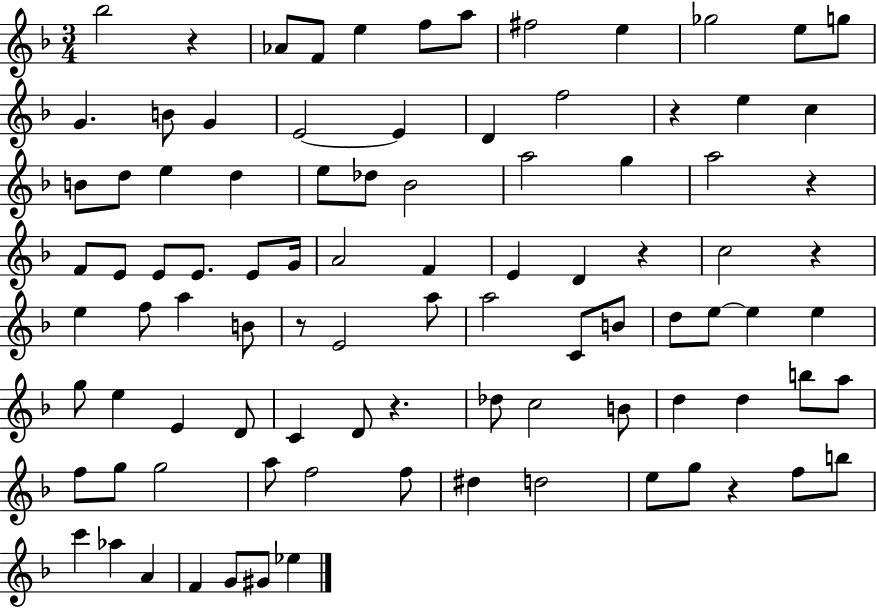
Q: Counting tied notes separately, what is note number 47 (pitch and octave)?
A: A5